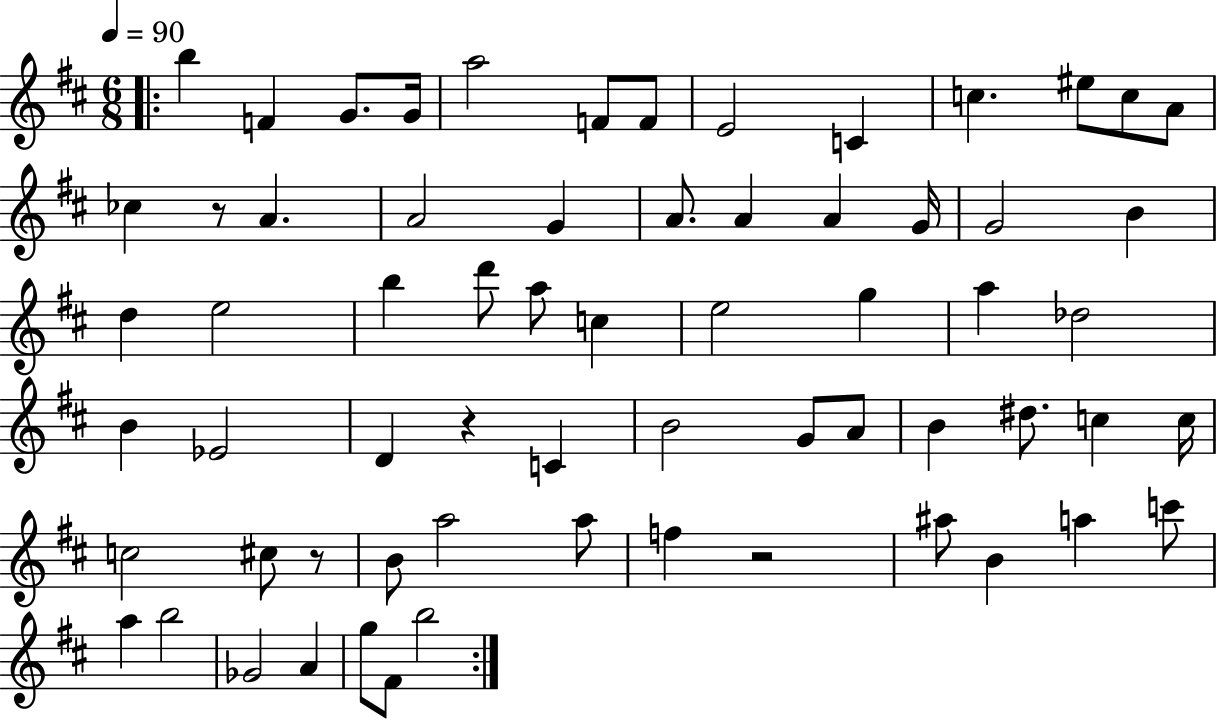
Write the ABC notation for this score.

X:1
T:
M:6/8
L:1/8
Q:1/4=90
K:D
|: b2 =F2 G3/2 G/2 | a4 =F =F | E4 =C2 | =c3 ^e =c A |
_c2 z A3 | A4 G2 | A3/2 A2 A2 G/2 | G4 B2 |
d2 e4 | b2 d' a =c2 | e4 g2 | a2 _d4 |
B2 _E4 | D2 z2 =C2 | B4 G A | B2 ^d3/2 =c2 =c/2 |
=c4 ^c z | B a4 a | =f2 z4 | ^a B2 =a2 =c' |
a2 b4 | _G4 A2 | g F b4 :|